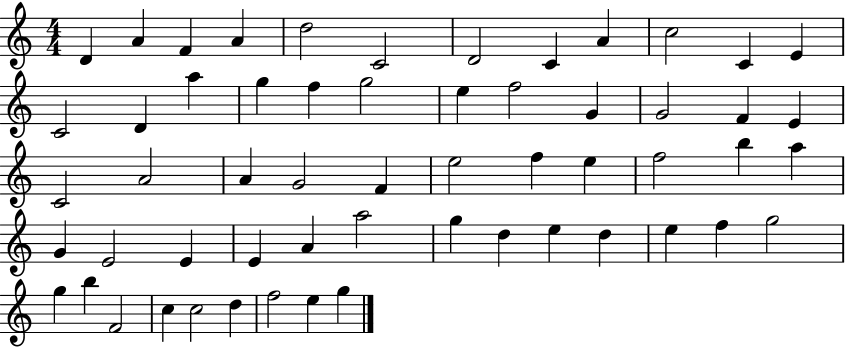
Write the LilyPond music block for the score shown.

{
  \clef treble
  \numericTimeSignature
  \time 4/4
  \key c \major
  d'4 a'4 f'4 a'4 | d''2 c'2 | d'2 c'4 a'4 | c''2 c'4 e'4 | \break c'2 d'4 a''4 | g''4 f''4 g''2 | e''4 f''2 g'4 | g'2 f'4 e'4 | \break c'2 a'2 | a'4 g'2 f'4 | e''2 f''4 e''4 | f''2 b''4 a''4 | \break g'4 e'2 e'4 | e'4 a'4 a''2 | g''4 d''4 e''4 d''4 | e''4 f''4 g''2 | \break g''4 b''4 f'2 | c''4 c''2 d''4 | f''2 e''4 g''4 | \bar "|."
}